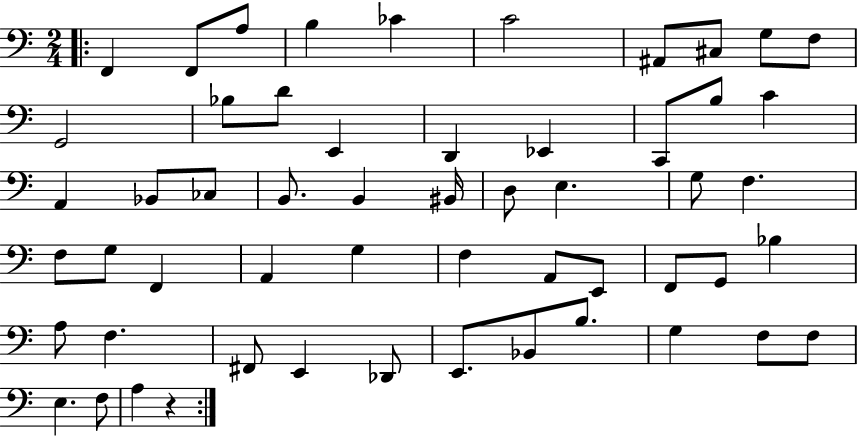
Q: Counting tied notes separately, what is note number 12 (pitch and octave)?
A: Bb3